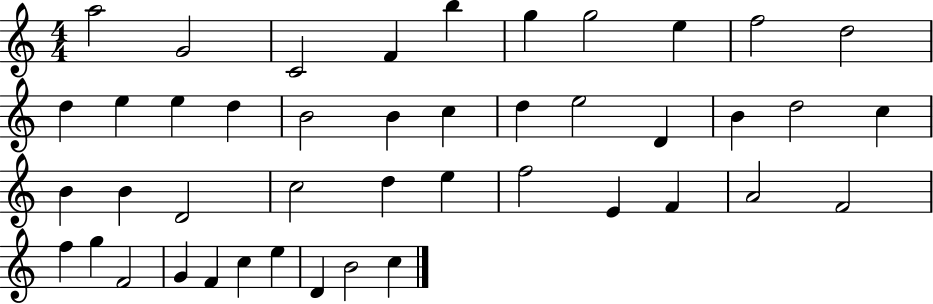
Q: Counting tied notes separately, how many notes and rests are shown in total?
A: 44